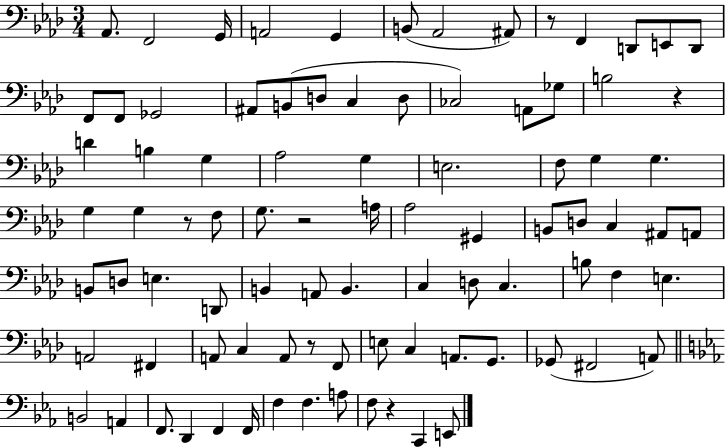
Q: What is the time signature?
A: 3/4